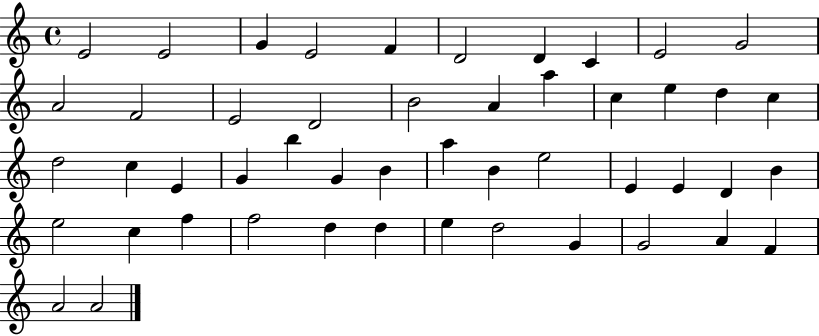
{
  \clef treble
  \time 4/4
  \defaultTimeSignature
  \key c \major
  e'2 e'2 | g'4 e'2 f'4 | d'2 d'4 c'4 | e'2 g'2 | \break a'2 f'2 | e'2 d'2 | b'2 a'4 a''4 | c''4 e''4 d''4 c''4 | \break d''2 c''4 e'4 | g'4 b''4 g'4 b'4 | a''4 b'4 e''2 | e'4 e'4 d'4 b'4 | \break e''2 c''4 f''4 | f''2 d''4 d''4 | e''4 d''2 g'4 | g'2 a'4 f'4 | \break a'2 a'2 | \bar "|."
}